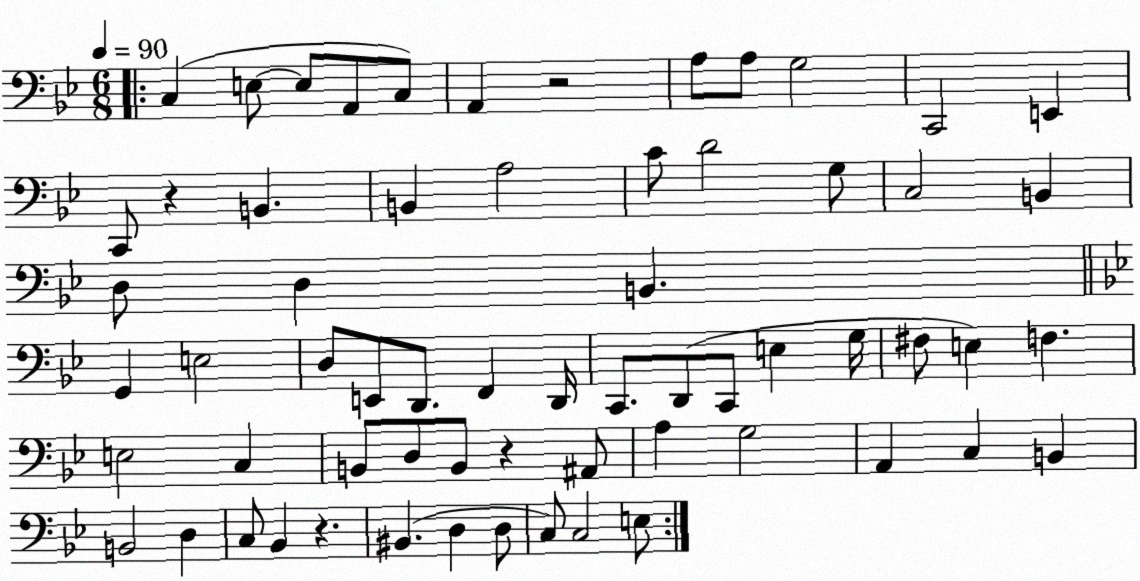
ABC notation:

X:1
T:
M:6/8
L:1/8
Q:1/4=90
K:Bb clef=bass
|: (C,2 =E,- =E, A,, C,) | A,,2 z4 | A, A, G,4 | C,,4 =E,,2 |
C,, z2 =B,,3 | =B,,2 A,4 | C D4 G, | C,4 =B,,2 |
D, D,2 =B,,3 ||
K:Gm clef=bass
G,,2 =E,4 | D, =E,, D,,3/2 F,,2 D,,/2 | C,,3/2 (D,, C,, =E,2 G,/2 | ^F, =E,2) =F,3 |
=E,4 C,2 | =B,, D, =B,, z2 ^A,, | A,2 G,4 | A,,2 C,2 =B,,2 |
=B,,4 D,2 | C, B,,2 z3 | (^B,,3 D,2 D, | C,) C,4 =E, :|